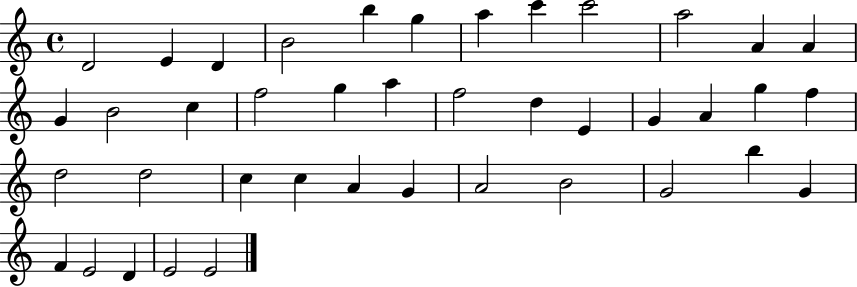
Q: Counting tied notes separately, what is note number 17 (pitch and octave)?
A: G5